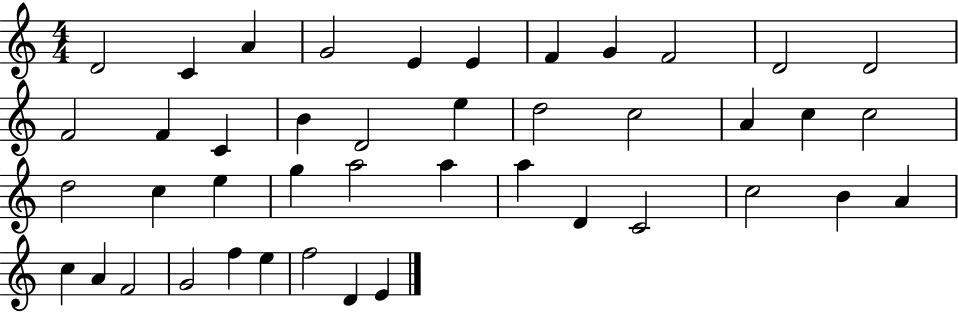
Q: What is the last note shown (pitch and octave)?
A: E4